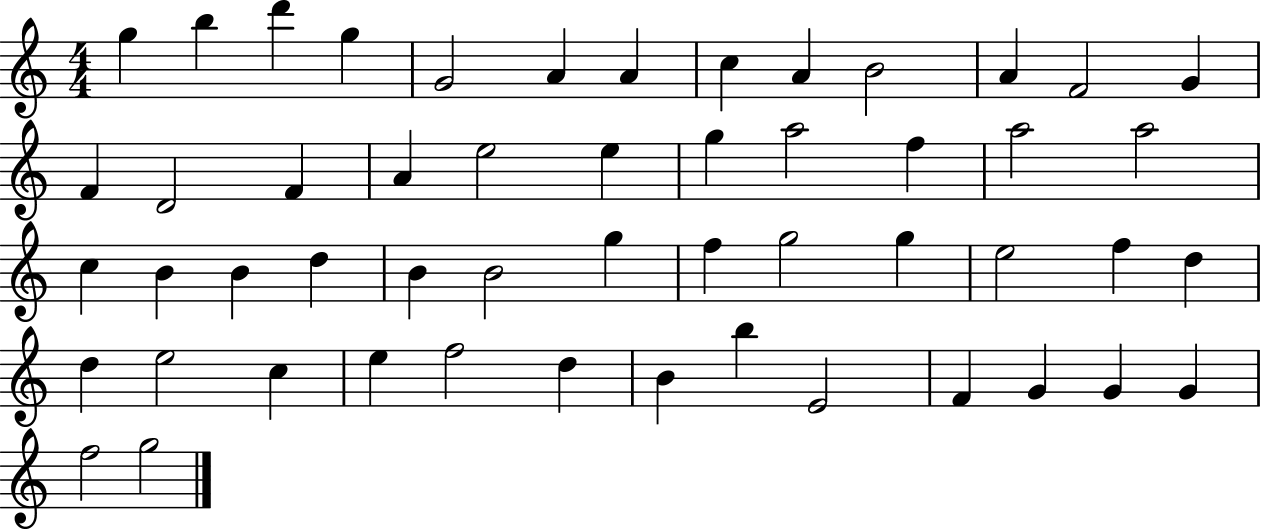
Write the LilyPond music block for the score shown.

{
  \clef treble
  \numericTimeSignature
  \time 4/4
  \key c \major
  g''4 b''4 d'''4 g''4 | g'2 a'4 a'4 | c''4 a'4 b'2 | a'4 f'2 g'4 | \break f'4 d'2 f'4 | a'4 e''2 e''4 | g''4 a''2 f''4 | a''2 a''2 | \break c''4 b'4 b'4 d''4 | b'4 b'2 g''4 | f''4 g''2 g''4 | e''2 f''4 d''4 | \break d''4 e''2 c''4 | e''4 f''2 d''4 | b'4 b''4 e'2 | f'4 g'4 g'4 g'4 | \break f''2 g''2 | \bar "|."
}